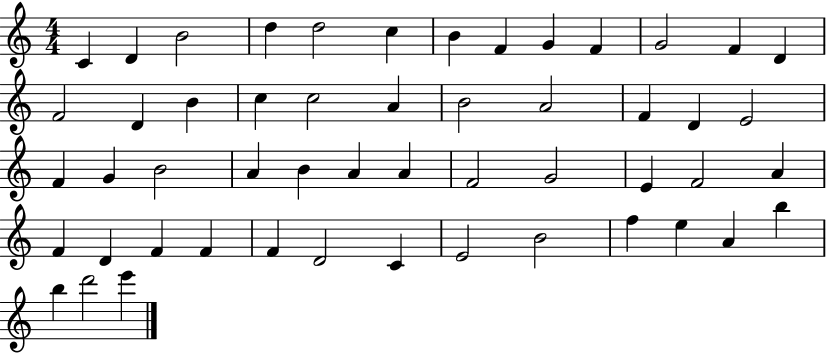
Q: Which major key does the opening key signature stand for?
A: C major